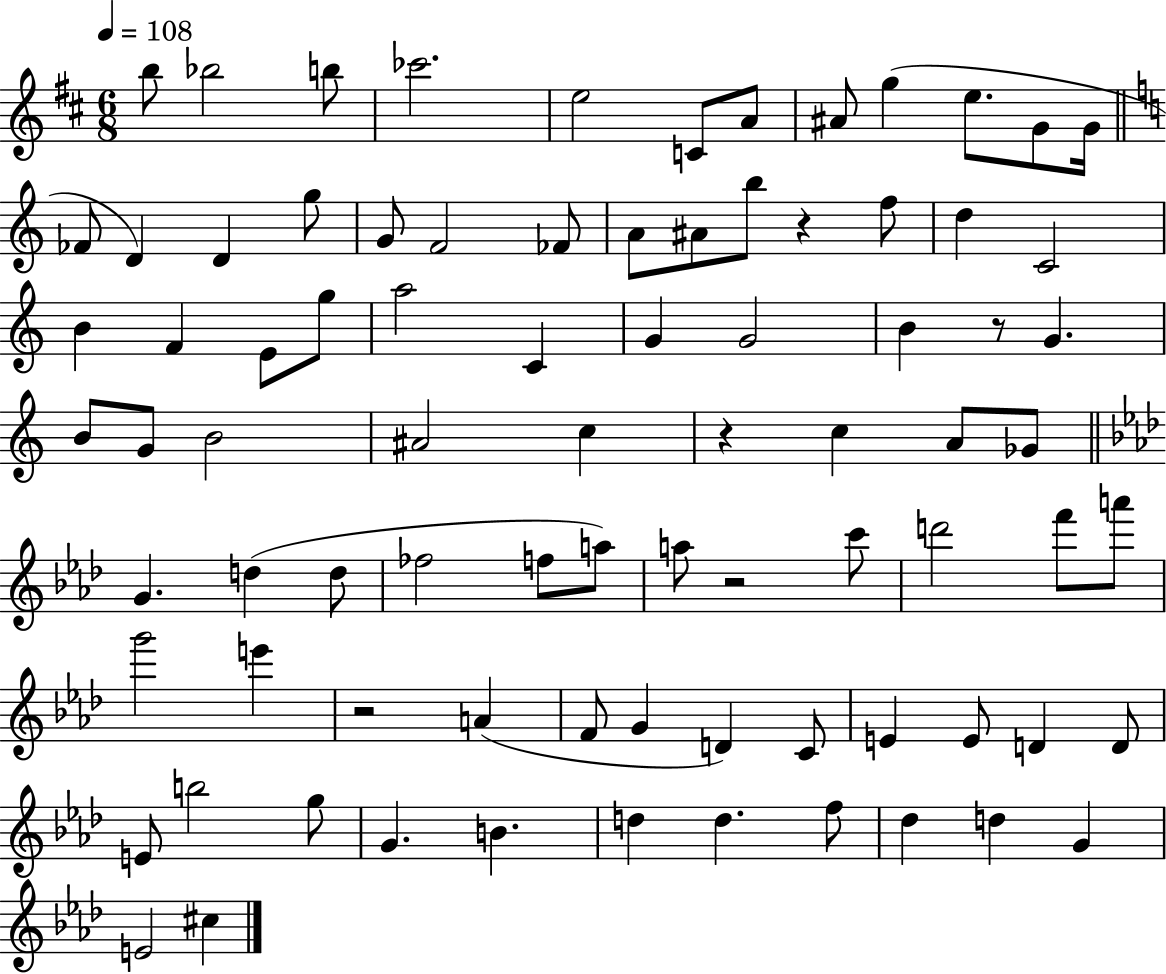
{
  \clef treble
  \numericTimeSignature
  \time 6/8
  \key d \major
  \tempo 4 = 108
  b''8 bes''2 b''8 | ces'''2. | e''2 c'8 a'8 | ais'8 g''4( e''8. g'8 g'16 | \break \bar "||" \break \key a \minor fes'8 d'4) d'4 g''8 | g'8 f'2 fes'8 | a'8 ais'8 b''8 r4 f''8 | d''4 c'2 | \break b'4 f'4 e'8 g''8 | a''2 c'4 | g'4 g'2 | b'4 r8 g'4. | \break b'8 g'8 b'2 | ais'2 c''4 | r4 c''4 a'8 ges'8 | \bar "||" \break \key f \minor g'4. d''4( d''8 | fes''2 f''8 a''8) | a''8 r2 c'''8 | d'''2 f'''8 a'''8 | \break g'''2 e'''4 | r2 a'4( | f'8 g'4 d'4) c'8 | e'4 e'8 d'4 d'8 | \break e'8 b''2 g''8 | g'4. b'4. | d''4 d''4. f''8 | des''4 d''4 g'4 | \break e'2 cis''4 | \bar "|."
}